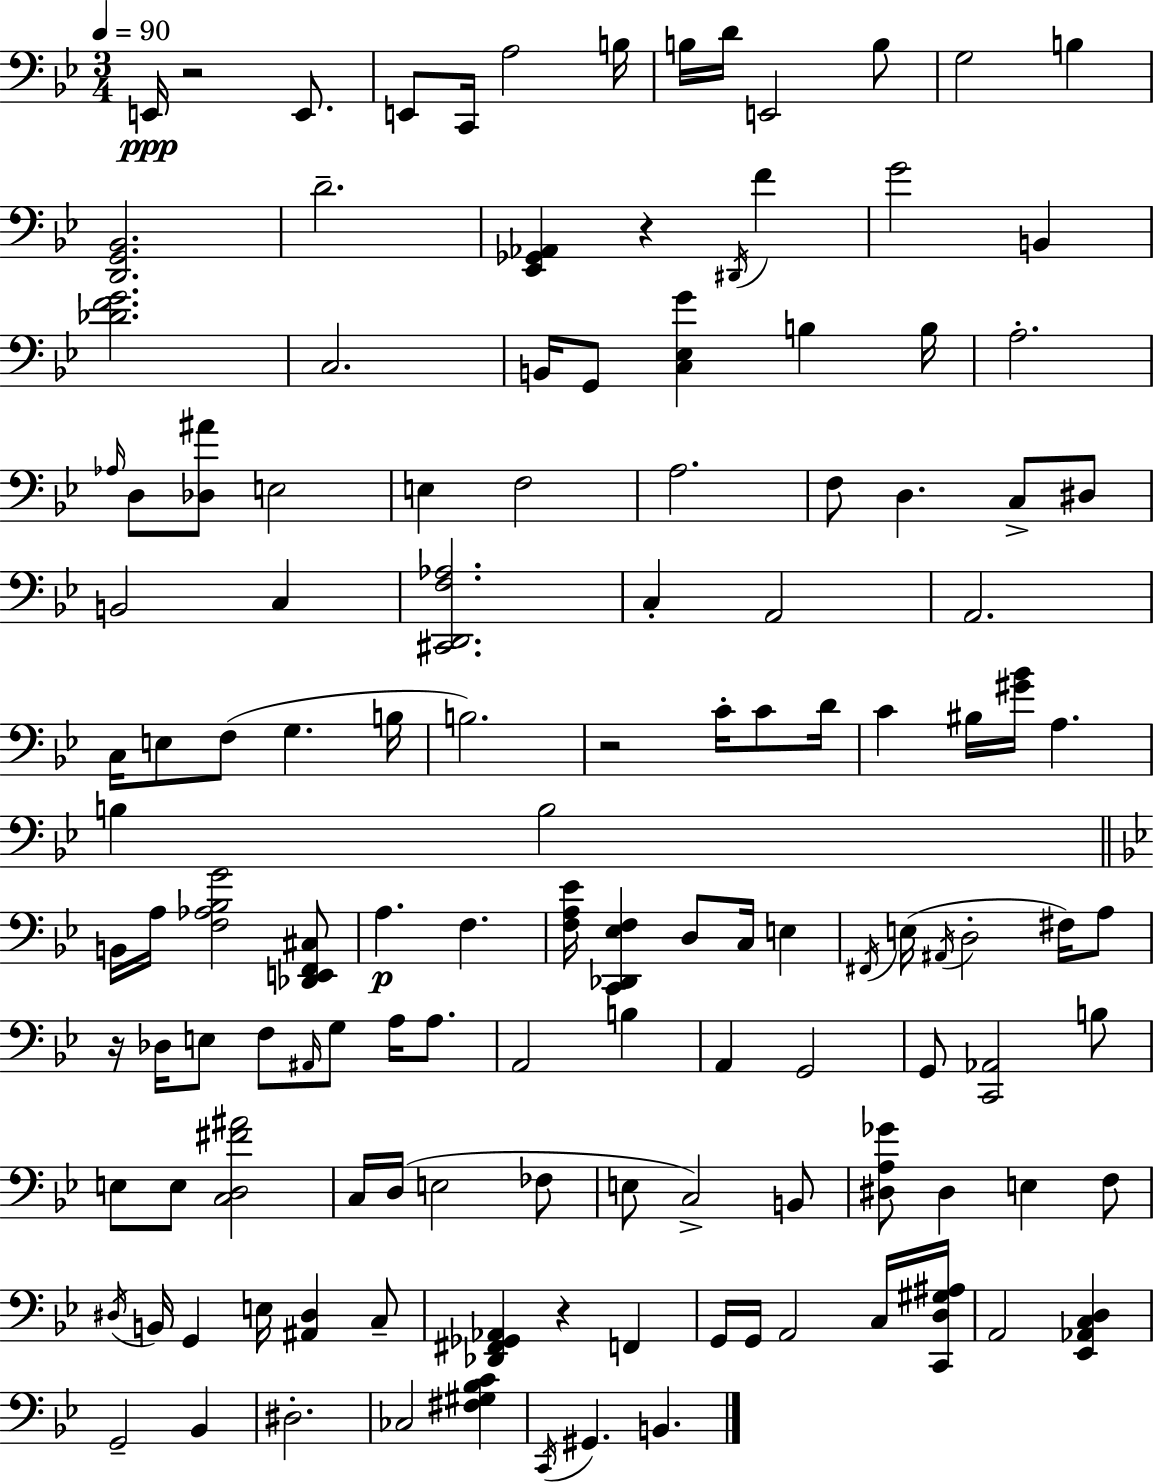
{
  \clef bass
  \numericTimeSignature
  \time 3/4
  \key bes \major
  \tempo 4 = 90
  e,16\ppp r2 e,8. | e,8 c,16 a2 b16 | b16 d'16 e,2 b8 | g2 b4 | \break <d, g, bes,>2. | d'2.-- | <ees, ges, aes,>4 r4 \acciaccatura { dis,16 } f'4 | g'2 b,4 | \break <des' f' g'>2. | c2. | b,16 g,8 <c ees g'>4 b4 b16 | a2.-. | \break \grace { aes16 } d8 <des ais'>8 e2 | e4 f2 | a2. | f8 d4. c8-> dis8 | \break b,2 c4 | <cis, d, f aes>2. | c4-. a,2 | a,2. | \break c16 e8 f8( g4. b16 | b2.) | r2 c'16-. c'8 d'16 | c'4 bis16 <gis' bes'>16 a4. | \break b4 b2 | \bar "||" \break \key bes \major b,16 a16 <f aes bes g'>2 <des, e, f, cis>8 | a4.\p f4. | <f a ees'>16 <c, des, ees f>4 d8 c16 e4 | \acciaccatura { fis,16 }( e16 \acciaccatura { ais,16 } d2-. fis16) a8 | \break r16 des16 e8 f8 \grace { ais,16 } g8 a16 a8. | a,2 b4 | a,4 g,2 | g,8 <c, aes,>2 b8 | \break e8 e8 <c d fis' ais'>2 | c16 d16( e2 fes8 | e8 c2->) b,8 | <dis a ges'>8 dis4 e4 f8 | \break \acciaccatura { dis16 } b,16 g,4 e16 <ais, dis>4 c8-- | <des, fis, ges, aes,>4 r4 f,4 | g,16 g,16 a,2 c16 <c, d gis ais>16 | a,2 <ees, aes, c d>4 | \break g,2-- bes,4 | dis2.-. | ces2 <fis gis bes c'>4 | \acciaccatura { c,16 } gis,4. b,4. | \break \bar "|."
}